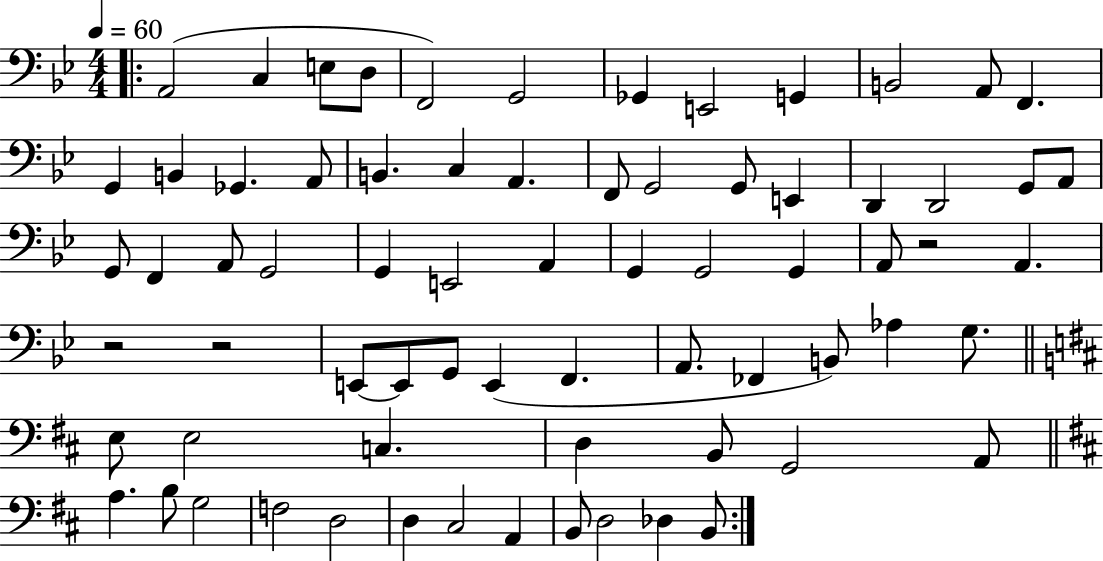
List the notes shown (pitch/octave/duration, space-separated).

A2/h C3/q E3/e D3/e F2/h G2/h Gb2/q E2/h G2/q B2/h A2/e F2/q. G2/q B2/q Gb2/q. A2/e B2/q. C3/q A2/q. F2/e G2/h G2/e E2/q D2/q D2/h G2/e A2/e G2/e F2/q A2/e G2/h G2/q E2/h A2/q G2/q G2/h G2/q A2/e R/h A2/q. R/h R/h E2/e E2/e G2/e E2/q F2/q. A2/e. Fb2/q B2/e Ab3/q G3/e. E3/e E3/h C3/q. D3/q B2/e G2/h A2/e A3/q. B3/e G3/h F3/h D3/h D3/q C#3/h A2/q B2/e D3/h Db3/q B2/e